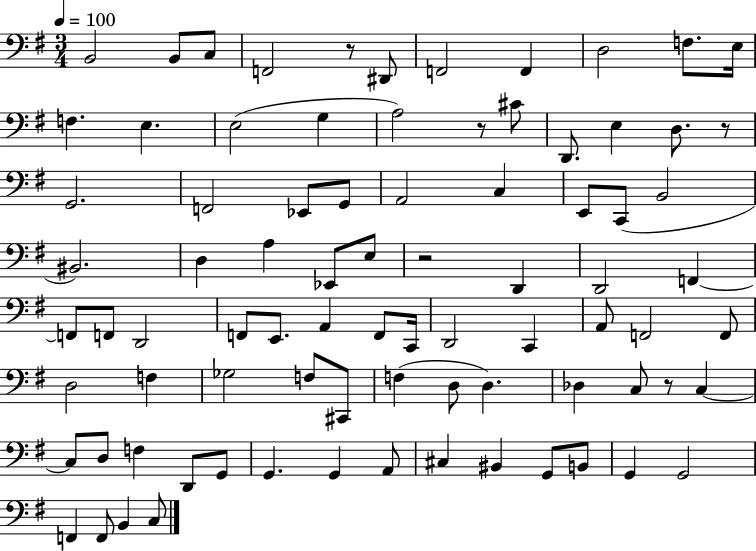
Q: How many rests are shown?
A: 5